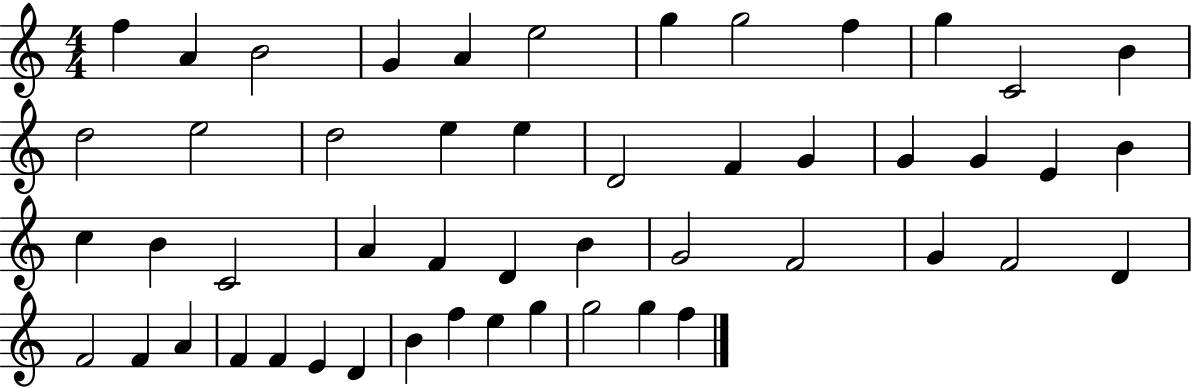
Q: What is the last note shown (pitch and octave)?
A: F5